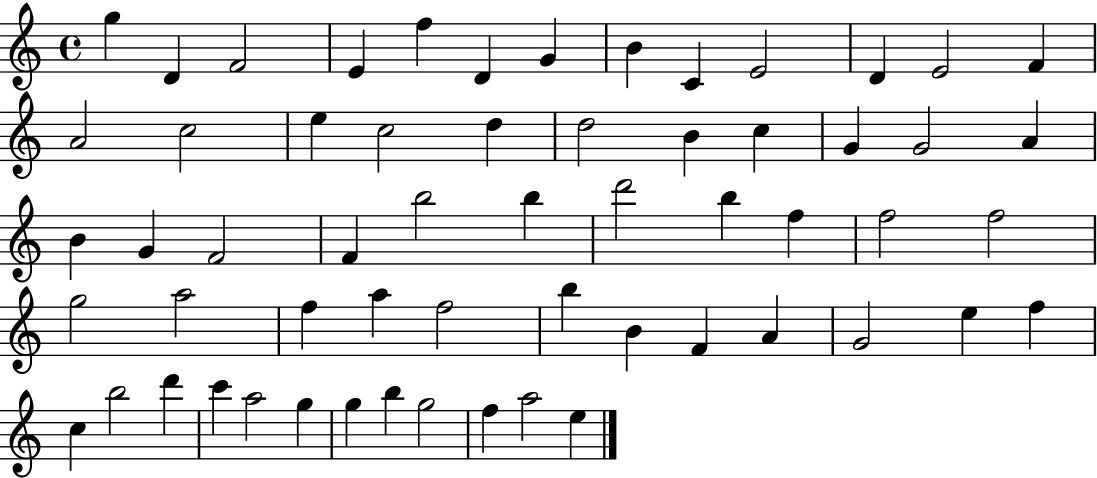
G5/q D4/q F4/h E4/q F5/q D4/q G4/q B4/q C4/q E4/h D4/q E4/h F4/q A4/h C5/h E5/q C5/h D5/q D5/h B4/q C5/q G4/q G4/h A4/q B4/q G4/q F4/h F4/q B5/h B5/q D6/h B5/q F5/q F5/h F5/h G5/h A5/h F5/q A5/q F5/h B5/q B4/q F4/q A4/q G4/h E5/q F5/q C5/q B5/h D6/q C6/q A5/h G5/q G5/q B5/q G5/h F5/q A5/h E5/q